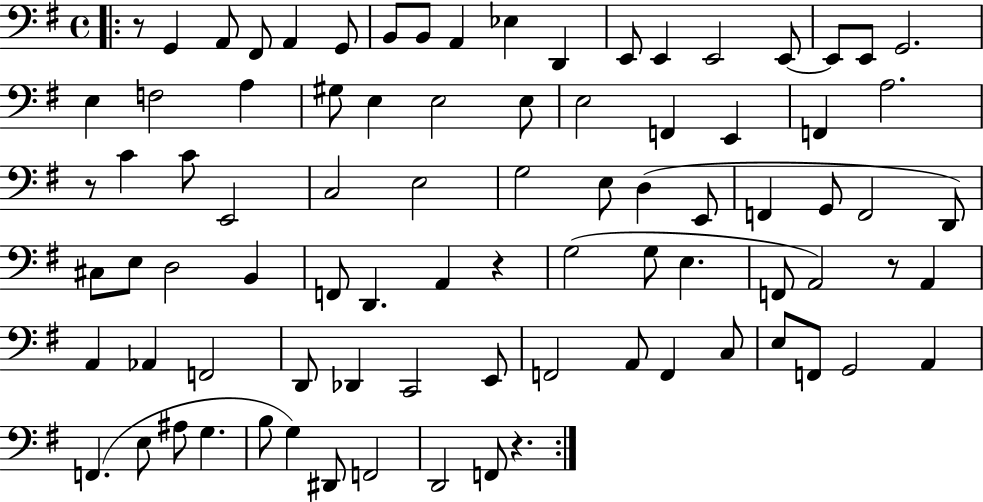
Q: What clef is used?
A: bass